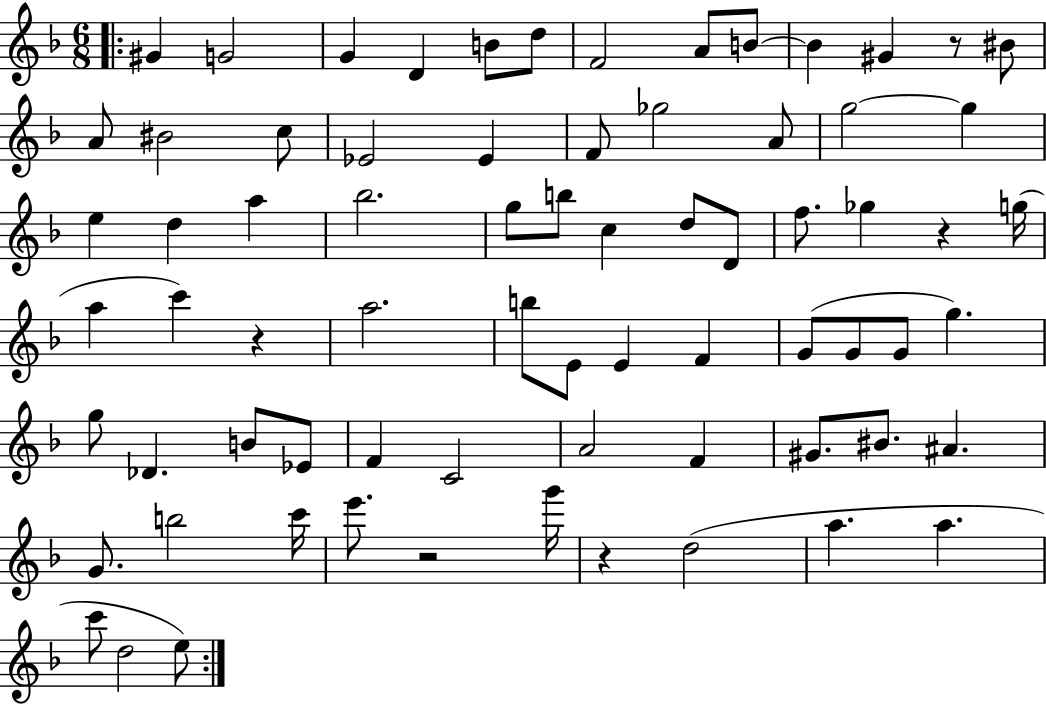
G#4/q G4/h G4/q D4/q B4/e D5/e F4/h A4/e B4/e B4/q G#4/q R/e B#4/e A4/e B#4/h C5/e Eb4/h Eb4/q F4/e Gb5/h A4/e G5/h G5/q E5/q D5/q A5/q Bb5/h. G5/e B5/e C5/q D5/e D4/e F5/e. Gb5/q R/q G5/s A5/q C6/q R/q A5/h. B5/e E4/e E4/q F4/q G4/e G4/e G4/e G5/q. G5/e Db4/q. B4/e Eb4/e F4/q C4/h A4/h F4/q G#4/e. B#4/e. A#4/q. G4/e. B5/h C6/s E6/e. R/h G6/s R/q D5/h A5/q. A5/q. C6/e D5/h E5/e